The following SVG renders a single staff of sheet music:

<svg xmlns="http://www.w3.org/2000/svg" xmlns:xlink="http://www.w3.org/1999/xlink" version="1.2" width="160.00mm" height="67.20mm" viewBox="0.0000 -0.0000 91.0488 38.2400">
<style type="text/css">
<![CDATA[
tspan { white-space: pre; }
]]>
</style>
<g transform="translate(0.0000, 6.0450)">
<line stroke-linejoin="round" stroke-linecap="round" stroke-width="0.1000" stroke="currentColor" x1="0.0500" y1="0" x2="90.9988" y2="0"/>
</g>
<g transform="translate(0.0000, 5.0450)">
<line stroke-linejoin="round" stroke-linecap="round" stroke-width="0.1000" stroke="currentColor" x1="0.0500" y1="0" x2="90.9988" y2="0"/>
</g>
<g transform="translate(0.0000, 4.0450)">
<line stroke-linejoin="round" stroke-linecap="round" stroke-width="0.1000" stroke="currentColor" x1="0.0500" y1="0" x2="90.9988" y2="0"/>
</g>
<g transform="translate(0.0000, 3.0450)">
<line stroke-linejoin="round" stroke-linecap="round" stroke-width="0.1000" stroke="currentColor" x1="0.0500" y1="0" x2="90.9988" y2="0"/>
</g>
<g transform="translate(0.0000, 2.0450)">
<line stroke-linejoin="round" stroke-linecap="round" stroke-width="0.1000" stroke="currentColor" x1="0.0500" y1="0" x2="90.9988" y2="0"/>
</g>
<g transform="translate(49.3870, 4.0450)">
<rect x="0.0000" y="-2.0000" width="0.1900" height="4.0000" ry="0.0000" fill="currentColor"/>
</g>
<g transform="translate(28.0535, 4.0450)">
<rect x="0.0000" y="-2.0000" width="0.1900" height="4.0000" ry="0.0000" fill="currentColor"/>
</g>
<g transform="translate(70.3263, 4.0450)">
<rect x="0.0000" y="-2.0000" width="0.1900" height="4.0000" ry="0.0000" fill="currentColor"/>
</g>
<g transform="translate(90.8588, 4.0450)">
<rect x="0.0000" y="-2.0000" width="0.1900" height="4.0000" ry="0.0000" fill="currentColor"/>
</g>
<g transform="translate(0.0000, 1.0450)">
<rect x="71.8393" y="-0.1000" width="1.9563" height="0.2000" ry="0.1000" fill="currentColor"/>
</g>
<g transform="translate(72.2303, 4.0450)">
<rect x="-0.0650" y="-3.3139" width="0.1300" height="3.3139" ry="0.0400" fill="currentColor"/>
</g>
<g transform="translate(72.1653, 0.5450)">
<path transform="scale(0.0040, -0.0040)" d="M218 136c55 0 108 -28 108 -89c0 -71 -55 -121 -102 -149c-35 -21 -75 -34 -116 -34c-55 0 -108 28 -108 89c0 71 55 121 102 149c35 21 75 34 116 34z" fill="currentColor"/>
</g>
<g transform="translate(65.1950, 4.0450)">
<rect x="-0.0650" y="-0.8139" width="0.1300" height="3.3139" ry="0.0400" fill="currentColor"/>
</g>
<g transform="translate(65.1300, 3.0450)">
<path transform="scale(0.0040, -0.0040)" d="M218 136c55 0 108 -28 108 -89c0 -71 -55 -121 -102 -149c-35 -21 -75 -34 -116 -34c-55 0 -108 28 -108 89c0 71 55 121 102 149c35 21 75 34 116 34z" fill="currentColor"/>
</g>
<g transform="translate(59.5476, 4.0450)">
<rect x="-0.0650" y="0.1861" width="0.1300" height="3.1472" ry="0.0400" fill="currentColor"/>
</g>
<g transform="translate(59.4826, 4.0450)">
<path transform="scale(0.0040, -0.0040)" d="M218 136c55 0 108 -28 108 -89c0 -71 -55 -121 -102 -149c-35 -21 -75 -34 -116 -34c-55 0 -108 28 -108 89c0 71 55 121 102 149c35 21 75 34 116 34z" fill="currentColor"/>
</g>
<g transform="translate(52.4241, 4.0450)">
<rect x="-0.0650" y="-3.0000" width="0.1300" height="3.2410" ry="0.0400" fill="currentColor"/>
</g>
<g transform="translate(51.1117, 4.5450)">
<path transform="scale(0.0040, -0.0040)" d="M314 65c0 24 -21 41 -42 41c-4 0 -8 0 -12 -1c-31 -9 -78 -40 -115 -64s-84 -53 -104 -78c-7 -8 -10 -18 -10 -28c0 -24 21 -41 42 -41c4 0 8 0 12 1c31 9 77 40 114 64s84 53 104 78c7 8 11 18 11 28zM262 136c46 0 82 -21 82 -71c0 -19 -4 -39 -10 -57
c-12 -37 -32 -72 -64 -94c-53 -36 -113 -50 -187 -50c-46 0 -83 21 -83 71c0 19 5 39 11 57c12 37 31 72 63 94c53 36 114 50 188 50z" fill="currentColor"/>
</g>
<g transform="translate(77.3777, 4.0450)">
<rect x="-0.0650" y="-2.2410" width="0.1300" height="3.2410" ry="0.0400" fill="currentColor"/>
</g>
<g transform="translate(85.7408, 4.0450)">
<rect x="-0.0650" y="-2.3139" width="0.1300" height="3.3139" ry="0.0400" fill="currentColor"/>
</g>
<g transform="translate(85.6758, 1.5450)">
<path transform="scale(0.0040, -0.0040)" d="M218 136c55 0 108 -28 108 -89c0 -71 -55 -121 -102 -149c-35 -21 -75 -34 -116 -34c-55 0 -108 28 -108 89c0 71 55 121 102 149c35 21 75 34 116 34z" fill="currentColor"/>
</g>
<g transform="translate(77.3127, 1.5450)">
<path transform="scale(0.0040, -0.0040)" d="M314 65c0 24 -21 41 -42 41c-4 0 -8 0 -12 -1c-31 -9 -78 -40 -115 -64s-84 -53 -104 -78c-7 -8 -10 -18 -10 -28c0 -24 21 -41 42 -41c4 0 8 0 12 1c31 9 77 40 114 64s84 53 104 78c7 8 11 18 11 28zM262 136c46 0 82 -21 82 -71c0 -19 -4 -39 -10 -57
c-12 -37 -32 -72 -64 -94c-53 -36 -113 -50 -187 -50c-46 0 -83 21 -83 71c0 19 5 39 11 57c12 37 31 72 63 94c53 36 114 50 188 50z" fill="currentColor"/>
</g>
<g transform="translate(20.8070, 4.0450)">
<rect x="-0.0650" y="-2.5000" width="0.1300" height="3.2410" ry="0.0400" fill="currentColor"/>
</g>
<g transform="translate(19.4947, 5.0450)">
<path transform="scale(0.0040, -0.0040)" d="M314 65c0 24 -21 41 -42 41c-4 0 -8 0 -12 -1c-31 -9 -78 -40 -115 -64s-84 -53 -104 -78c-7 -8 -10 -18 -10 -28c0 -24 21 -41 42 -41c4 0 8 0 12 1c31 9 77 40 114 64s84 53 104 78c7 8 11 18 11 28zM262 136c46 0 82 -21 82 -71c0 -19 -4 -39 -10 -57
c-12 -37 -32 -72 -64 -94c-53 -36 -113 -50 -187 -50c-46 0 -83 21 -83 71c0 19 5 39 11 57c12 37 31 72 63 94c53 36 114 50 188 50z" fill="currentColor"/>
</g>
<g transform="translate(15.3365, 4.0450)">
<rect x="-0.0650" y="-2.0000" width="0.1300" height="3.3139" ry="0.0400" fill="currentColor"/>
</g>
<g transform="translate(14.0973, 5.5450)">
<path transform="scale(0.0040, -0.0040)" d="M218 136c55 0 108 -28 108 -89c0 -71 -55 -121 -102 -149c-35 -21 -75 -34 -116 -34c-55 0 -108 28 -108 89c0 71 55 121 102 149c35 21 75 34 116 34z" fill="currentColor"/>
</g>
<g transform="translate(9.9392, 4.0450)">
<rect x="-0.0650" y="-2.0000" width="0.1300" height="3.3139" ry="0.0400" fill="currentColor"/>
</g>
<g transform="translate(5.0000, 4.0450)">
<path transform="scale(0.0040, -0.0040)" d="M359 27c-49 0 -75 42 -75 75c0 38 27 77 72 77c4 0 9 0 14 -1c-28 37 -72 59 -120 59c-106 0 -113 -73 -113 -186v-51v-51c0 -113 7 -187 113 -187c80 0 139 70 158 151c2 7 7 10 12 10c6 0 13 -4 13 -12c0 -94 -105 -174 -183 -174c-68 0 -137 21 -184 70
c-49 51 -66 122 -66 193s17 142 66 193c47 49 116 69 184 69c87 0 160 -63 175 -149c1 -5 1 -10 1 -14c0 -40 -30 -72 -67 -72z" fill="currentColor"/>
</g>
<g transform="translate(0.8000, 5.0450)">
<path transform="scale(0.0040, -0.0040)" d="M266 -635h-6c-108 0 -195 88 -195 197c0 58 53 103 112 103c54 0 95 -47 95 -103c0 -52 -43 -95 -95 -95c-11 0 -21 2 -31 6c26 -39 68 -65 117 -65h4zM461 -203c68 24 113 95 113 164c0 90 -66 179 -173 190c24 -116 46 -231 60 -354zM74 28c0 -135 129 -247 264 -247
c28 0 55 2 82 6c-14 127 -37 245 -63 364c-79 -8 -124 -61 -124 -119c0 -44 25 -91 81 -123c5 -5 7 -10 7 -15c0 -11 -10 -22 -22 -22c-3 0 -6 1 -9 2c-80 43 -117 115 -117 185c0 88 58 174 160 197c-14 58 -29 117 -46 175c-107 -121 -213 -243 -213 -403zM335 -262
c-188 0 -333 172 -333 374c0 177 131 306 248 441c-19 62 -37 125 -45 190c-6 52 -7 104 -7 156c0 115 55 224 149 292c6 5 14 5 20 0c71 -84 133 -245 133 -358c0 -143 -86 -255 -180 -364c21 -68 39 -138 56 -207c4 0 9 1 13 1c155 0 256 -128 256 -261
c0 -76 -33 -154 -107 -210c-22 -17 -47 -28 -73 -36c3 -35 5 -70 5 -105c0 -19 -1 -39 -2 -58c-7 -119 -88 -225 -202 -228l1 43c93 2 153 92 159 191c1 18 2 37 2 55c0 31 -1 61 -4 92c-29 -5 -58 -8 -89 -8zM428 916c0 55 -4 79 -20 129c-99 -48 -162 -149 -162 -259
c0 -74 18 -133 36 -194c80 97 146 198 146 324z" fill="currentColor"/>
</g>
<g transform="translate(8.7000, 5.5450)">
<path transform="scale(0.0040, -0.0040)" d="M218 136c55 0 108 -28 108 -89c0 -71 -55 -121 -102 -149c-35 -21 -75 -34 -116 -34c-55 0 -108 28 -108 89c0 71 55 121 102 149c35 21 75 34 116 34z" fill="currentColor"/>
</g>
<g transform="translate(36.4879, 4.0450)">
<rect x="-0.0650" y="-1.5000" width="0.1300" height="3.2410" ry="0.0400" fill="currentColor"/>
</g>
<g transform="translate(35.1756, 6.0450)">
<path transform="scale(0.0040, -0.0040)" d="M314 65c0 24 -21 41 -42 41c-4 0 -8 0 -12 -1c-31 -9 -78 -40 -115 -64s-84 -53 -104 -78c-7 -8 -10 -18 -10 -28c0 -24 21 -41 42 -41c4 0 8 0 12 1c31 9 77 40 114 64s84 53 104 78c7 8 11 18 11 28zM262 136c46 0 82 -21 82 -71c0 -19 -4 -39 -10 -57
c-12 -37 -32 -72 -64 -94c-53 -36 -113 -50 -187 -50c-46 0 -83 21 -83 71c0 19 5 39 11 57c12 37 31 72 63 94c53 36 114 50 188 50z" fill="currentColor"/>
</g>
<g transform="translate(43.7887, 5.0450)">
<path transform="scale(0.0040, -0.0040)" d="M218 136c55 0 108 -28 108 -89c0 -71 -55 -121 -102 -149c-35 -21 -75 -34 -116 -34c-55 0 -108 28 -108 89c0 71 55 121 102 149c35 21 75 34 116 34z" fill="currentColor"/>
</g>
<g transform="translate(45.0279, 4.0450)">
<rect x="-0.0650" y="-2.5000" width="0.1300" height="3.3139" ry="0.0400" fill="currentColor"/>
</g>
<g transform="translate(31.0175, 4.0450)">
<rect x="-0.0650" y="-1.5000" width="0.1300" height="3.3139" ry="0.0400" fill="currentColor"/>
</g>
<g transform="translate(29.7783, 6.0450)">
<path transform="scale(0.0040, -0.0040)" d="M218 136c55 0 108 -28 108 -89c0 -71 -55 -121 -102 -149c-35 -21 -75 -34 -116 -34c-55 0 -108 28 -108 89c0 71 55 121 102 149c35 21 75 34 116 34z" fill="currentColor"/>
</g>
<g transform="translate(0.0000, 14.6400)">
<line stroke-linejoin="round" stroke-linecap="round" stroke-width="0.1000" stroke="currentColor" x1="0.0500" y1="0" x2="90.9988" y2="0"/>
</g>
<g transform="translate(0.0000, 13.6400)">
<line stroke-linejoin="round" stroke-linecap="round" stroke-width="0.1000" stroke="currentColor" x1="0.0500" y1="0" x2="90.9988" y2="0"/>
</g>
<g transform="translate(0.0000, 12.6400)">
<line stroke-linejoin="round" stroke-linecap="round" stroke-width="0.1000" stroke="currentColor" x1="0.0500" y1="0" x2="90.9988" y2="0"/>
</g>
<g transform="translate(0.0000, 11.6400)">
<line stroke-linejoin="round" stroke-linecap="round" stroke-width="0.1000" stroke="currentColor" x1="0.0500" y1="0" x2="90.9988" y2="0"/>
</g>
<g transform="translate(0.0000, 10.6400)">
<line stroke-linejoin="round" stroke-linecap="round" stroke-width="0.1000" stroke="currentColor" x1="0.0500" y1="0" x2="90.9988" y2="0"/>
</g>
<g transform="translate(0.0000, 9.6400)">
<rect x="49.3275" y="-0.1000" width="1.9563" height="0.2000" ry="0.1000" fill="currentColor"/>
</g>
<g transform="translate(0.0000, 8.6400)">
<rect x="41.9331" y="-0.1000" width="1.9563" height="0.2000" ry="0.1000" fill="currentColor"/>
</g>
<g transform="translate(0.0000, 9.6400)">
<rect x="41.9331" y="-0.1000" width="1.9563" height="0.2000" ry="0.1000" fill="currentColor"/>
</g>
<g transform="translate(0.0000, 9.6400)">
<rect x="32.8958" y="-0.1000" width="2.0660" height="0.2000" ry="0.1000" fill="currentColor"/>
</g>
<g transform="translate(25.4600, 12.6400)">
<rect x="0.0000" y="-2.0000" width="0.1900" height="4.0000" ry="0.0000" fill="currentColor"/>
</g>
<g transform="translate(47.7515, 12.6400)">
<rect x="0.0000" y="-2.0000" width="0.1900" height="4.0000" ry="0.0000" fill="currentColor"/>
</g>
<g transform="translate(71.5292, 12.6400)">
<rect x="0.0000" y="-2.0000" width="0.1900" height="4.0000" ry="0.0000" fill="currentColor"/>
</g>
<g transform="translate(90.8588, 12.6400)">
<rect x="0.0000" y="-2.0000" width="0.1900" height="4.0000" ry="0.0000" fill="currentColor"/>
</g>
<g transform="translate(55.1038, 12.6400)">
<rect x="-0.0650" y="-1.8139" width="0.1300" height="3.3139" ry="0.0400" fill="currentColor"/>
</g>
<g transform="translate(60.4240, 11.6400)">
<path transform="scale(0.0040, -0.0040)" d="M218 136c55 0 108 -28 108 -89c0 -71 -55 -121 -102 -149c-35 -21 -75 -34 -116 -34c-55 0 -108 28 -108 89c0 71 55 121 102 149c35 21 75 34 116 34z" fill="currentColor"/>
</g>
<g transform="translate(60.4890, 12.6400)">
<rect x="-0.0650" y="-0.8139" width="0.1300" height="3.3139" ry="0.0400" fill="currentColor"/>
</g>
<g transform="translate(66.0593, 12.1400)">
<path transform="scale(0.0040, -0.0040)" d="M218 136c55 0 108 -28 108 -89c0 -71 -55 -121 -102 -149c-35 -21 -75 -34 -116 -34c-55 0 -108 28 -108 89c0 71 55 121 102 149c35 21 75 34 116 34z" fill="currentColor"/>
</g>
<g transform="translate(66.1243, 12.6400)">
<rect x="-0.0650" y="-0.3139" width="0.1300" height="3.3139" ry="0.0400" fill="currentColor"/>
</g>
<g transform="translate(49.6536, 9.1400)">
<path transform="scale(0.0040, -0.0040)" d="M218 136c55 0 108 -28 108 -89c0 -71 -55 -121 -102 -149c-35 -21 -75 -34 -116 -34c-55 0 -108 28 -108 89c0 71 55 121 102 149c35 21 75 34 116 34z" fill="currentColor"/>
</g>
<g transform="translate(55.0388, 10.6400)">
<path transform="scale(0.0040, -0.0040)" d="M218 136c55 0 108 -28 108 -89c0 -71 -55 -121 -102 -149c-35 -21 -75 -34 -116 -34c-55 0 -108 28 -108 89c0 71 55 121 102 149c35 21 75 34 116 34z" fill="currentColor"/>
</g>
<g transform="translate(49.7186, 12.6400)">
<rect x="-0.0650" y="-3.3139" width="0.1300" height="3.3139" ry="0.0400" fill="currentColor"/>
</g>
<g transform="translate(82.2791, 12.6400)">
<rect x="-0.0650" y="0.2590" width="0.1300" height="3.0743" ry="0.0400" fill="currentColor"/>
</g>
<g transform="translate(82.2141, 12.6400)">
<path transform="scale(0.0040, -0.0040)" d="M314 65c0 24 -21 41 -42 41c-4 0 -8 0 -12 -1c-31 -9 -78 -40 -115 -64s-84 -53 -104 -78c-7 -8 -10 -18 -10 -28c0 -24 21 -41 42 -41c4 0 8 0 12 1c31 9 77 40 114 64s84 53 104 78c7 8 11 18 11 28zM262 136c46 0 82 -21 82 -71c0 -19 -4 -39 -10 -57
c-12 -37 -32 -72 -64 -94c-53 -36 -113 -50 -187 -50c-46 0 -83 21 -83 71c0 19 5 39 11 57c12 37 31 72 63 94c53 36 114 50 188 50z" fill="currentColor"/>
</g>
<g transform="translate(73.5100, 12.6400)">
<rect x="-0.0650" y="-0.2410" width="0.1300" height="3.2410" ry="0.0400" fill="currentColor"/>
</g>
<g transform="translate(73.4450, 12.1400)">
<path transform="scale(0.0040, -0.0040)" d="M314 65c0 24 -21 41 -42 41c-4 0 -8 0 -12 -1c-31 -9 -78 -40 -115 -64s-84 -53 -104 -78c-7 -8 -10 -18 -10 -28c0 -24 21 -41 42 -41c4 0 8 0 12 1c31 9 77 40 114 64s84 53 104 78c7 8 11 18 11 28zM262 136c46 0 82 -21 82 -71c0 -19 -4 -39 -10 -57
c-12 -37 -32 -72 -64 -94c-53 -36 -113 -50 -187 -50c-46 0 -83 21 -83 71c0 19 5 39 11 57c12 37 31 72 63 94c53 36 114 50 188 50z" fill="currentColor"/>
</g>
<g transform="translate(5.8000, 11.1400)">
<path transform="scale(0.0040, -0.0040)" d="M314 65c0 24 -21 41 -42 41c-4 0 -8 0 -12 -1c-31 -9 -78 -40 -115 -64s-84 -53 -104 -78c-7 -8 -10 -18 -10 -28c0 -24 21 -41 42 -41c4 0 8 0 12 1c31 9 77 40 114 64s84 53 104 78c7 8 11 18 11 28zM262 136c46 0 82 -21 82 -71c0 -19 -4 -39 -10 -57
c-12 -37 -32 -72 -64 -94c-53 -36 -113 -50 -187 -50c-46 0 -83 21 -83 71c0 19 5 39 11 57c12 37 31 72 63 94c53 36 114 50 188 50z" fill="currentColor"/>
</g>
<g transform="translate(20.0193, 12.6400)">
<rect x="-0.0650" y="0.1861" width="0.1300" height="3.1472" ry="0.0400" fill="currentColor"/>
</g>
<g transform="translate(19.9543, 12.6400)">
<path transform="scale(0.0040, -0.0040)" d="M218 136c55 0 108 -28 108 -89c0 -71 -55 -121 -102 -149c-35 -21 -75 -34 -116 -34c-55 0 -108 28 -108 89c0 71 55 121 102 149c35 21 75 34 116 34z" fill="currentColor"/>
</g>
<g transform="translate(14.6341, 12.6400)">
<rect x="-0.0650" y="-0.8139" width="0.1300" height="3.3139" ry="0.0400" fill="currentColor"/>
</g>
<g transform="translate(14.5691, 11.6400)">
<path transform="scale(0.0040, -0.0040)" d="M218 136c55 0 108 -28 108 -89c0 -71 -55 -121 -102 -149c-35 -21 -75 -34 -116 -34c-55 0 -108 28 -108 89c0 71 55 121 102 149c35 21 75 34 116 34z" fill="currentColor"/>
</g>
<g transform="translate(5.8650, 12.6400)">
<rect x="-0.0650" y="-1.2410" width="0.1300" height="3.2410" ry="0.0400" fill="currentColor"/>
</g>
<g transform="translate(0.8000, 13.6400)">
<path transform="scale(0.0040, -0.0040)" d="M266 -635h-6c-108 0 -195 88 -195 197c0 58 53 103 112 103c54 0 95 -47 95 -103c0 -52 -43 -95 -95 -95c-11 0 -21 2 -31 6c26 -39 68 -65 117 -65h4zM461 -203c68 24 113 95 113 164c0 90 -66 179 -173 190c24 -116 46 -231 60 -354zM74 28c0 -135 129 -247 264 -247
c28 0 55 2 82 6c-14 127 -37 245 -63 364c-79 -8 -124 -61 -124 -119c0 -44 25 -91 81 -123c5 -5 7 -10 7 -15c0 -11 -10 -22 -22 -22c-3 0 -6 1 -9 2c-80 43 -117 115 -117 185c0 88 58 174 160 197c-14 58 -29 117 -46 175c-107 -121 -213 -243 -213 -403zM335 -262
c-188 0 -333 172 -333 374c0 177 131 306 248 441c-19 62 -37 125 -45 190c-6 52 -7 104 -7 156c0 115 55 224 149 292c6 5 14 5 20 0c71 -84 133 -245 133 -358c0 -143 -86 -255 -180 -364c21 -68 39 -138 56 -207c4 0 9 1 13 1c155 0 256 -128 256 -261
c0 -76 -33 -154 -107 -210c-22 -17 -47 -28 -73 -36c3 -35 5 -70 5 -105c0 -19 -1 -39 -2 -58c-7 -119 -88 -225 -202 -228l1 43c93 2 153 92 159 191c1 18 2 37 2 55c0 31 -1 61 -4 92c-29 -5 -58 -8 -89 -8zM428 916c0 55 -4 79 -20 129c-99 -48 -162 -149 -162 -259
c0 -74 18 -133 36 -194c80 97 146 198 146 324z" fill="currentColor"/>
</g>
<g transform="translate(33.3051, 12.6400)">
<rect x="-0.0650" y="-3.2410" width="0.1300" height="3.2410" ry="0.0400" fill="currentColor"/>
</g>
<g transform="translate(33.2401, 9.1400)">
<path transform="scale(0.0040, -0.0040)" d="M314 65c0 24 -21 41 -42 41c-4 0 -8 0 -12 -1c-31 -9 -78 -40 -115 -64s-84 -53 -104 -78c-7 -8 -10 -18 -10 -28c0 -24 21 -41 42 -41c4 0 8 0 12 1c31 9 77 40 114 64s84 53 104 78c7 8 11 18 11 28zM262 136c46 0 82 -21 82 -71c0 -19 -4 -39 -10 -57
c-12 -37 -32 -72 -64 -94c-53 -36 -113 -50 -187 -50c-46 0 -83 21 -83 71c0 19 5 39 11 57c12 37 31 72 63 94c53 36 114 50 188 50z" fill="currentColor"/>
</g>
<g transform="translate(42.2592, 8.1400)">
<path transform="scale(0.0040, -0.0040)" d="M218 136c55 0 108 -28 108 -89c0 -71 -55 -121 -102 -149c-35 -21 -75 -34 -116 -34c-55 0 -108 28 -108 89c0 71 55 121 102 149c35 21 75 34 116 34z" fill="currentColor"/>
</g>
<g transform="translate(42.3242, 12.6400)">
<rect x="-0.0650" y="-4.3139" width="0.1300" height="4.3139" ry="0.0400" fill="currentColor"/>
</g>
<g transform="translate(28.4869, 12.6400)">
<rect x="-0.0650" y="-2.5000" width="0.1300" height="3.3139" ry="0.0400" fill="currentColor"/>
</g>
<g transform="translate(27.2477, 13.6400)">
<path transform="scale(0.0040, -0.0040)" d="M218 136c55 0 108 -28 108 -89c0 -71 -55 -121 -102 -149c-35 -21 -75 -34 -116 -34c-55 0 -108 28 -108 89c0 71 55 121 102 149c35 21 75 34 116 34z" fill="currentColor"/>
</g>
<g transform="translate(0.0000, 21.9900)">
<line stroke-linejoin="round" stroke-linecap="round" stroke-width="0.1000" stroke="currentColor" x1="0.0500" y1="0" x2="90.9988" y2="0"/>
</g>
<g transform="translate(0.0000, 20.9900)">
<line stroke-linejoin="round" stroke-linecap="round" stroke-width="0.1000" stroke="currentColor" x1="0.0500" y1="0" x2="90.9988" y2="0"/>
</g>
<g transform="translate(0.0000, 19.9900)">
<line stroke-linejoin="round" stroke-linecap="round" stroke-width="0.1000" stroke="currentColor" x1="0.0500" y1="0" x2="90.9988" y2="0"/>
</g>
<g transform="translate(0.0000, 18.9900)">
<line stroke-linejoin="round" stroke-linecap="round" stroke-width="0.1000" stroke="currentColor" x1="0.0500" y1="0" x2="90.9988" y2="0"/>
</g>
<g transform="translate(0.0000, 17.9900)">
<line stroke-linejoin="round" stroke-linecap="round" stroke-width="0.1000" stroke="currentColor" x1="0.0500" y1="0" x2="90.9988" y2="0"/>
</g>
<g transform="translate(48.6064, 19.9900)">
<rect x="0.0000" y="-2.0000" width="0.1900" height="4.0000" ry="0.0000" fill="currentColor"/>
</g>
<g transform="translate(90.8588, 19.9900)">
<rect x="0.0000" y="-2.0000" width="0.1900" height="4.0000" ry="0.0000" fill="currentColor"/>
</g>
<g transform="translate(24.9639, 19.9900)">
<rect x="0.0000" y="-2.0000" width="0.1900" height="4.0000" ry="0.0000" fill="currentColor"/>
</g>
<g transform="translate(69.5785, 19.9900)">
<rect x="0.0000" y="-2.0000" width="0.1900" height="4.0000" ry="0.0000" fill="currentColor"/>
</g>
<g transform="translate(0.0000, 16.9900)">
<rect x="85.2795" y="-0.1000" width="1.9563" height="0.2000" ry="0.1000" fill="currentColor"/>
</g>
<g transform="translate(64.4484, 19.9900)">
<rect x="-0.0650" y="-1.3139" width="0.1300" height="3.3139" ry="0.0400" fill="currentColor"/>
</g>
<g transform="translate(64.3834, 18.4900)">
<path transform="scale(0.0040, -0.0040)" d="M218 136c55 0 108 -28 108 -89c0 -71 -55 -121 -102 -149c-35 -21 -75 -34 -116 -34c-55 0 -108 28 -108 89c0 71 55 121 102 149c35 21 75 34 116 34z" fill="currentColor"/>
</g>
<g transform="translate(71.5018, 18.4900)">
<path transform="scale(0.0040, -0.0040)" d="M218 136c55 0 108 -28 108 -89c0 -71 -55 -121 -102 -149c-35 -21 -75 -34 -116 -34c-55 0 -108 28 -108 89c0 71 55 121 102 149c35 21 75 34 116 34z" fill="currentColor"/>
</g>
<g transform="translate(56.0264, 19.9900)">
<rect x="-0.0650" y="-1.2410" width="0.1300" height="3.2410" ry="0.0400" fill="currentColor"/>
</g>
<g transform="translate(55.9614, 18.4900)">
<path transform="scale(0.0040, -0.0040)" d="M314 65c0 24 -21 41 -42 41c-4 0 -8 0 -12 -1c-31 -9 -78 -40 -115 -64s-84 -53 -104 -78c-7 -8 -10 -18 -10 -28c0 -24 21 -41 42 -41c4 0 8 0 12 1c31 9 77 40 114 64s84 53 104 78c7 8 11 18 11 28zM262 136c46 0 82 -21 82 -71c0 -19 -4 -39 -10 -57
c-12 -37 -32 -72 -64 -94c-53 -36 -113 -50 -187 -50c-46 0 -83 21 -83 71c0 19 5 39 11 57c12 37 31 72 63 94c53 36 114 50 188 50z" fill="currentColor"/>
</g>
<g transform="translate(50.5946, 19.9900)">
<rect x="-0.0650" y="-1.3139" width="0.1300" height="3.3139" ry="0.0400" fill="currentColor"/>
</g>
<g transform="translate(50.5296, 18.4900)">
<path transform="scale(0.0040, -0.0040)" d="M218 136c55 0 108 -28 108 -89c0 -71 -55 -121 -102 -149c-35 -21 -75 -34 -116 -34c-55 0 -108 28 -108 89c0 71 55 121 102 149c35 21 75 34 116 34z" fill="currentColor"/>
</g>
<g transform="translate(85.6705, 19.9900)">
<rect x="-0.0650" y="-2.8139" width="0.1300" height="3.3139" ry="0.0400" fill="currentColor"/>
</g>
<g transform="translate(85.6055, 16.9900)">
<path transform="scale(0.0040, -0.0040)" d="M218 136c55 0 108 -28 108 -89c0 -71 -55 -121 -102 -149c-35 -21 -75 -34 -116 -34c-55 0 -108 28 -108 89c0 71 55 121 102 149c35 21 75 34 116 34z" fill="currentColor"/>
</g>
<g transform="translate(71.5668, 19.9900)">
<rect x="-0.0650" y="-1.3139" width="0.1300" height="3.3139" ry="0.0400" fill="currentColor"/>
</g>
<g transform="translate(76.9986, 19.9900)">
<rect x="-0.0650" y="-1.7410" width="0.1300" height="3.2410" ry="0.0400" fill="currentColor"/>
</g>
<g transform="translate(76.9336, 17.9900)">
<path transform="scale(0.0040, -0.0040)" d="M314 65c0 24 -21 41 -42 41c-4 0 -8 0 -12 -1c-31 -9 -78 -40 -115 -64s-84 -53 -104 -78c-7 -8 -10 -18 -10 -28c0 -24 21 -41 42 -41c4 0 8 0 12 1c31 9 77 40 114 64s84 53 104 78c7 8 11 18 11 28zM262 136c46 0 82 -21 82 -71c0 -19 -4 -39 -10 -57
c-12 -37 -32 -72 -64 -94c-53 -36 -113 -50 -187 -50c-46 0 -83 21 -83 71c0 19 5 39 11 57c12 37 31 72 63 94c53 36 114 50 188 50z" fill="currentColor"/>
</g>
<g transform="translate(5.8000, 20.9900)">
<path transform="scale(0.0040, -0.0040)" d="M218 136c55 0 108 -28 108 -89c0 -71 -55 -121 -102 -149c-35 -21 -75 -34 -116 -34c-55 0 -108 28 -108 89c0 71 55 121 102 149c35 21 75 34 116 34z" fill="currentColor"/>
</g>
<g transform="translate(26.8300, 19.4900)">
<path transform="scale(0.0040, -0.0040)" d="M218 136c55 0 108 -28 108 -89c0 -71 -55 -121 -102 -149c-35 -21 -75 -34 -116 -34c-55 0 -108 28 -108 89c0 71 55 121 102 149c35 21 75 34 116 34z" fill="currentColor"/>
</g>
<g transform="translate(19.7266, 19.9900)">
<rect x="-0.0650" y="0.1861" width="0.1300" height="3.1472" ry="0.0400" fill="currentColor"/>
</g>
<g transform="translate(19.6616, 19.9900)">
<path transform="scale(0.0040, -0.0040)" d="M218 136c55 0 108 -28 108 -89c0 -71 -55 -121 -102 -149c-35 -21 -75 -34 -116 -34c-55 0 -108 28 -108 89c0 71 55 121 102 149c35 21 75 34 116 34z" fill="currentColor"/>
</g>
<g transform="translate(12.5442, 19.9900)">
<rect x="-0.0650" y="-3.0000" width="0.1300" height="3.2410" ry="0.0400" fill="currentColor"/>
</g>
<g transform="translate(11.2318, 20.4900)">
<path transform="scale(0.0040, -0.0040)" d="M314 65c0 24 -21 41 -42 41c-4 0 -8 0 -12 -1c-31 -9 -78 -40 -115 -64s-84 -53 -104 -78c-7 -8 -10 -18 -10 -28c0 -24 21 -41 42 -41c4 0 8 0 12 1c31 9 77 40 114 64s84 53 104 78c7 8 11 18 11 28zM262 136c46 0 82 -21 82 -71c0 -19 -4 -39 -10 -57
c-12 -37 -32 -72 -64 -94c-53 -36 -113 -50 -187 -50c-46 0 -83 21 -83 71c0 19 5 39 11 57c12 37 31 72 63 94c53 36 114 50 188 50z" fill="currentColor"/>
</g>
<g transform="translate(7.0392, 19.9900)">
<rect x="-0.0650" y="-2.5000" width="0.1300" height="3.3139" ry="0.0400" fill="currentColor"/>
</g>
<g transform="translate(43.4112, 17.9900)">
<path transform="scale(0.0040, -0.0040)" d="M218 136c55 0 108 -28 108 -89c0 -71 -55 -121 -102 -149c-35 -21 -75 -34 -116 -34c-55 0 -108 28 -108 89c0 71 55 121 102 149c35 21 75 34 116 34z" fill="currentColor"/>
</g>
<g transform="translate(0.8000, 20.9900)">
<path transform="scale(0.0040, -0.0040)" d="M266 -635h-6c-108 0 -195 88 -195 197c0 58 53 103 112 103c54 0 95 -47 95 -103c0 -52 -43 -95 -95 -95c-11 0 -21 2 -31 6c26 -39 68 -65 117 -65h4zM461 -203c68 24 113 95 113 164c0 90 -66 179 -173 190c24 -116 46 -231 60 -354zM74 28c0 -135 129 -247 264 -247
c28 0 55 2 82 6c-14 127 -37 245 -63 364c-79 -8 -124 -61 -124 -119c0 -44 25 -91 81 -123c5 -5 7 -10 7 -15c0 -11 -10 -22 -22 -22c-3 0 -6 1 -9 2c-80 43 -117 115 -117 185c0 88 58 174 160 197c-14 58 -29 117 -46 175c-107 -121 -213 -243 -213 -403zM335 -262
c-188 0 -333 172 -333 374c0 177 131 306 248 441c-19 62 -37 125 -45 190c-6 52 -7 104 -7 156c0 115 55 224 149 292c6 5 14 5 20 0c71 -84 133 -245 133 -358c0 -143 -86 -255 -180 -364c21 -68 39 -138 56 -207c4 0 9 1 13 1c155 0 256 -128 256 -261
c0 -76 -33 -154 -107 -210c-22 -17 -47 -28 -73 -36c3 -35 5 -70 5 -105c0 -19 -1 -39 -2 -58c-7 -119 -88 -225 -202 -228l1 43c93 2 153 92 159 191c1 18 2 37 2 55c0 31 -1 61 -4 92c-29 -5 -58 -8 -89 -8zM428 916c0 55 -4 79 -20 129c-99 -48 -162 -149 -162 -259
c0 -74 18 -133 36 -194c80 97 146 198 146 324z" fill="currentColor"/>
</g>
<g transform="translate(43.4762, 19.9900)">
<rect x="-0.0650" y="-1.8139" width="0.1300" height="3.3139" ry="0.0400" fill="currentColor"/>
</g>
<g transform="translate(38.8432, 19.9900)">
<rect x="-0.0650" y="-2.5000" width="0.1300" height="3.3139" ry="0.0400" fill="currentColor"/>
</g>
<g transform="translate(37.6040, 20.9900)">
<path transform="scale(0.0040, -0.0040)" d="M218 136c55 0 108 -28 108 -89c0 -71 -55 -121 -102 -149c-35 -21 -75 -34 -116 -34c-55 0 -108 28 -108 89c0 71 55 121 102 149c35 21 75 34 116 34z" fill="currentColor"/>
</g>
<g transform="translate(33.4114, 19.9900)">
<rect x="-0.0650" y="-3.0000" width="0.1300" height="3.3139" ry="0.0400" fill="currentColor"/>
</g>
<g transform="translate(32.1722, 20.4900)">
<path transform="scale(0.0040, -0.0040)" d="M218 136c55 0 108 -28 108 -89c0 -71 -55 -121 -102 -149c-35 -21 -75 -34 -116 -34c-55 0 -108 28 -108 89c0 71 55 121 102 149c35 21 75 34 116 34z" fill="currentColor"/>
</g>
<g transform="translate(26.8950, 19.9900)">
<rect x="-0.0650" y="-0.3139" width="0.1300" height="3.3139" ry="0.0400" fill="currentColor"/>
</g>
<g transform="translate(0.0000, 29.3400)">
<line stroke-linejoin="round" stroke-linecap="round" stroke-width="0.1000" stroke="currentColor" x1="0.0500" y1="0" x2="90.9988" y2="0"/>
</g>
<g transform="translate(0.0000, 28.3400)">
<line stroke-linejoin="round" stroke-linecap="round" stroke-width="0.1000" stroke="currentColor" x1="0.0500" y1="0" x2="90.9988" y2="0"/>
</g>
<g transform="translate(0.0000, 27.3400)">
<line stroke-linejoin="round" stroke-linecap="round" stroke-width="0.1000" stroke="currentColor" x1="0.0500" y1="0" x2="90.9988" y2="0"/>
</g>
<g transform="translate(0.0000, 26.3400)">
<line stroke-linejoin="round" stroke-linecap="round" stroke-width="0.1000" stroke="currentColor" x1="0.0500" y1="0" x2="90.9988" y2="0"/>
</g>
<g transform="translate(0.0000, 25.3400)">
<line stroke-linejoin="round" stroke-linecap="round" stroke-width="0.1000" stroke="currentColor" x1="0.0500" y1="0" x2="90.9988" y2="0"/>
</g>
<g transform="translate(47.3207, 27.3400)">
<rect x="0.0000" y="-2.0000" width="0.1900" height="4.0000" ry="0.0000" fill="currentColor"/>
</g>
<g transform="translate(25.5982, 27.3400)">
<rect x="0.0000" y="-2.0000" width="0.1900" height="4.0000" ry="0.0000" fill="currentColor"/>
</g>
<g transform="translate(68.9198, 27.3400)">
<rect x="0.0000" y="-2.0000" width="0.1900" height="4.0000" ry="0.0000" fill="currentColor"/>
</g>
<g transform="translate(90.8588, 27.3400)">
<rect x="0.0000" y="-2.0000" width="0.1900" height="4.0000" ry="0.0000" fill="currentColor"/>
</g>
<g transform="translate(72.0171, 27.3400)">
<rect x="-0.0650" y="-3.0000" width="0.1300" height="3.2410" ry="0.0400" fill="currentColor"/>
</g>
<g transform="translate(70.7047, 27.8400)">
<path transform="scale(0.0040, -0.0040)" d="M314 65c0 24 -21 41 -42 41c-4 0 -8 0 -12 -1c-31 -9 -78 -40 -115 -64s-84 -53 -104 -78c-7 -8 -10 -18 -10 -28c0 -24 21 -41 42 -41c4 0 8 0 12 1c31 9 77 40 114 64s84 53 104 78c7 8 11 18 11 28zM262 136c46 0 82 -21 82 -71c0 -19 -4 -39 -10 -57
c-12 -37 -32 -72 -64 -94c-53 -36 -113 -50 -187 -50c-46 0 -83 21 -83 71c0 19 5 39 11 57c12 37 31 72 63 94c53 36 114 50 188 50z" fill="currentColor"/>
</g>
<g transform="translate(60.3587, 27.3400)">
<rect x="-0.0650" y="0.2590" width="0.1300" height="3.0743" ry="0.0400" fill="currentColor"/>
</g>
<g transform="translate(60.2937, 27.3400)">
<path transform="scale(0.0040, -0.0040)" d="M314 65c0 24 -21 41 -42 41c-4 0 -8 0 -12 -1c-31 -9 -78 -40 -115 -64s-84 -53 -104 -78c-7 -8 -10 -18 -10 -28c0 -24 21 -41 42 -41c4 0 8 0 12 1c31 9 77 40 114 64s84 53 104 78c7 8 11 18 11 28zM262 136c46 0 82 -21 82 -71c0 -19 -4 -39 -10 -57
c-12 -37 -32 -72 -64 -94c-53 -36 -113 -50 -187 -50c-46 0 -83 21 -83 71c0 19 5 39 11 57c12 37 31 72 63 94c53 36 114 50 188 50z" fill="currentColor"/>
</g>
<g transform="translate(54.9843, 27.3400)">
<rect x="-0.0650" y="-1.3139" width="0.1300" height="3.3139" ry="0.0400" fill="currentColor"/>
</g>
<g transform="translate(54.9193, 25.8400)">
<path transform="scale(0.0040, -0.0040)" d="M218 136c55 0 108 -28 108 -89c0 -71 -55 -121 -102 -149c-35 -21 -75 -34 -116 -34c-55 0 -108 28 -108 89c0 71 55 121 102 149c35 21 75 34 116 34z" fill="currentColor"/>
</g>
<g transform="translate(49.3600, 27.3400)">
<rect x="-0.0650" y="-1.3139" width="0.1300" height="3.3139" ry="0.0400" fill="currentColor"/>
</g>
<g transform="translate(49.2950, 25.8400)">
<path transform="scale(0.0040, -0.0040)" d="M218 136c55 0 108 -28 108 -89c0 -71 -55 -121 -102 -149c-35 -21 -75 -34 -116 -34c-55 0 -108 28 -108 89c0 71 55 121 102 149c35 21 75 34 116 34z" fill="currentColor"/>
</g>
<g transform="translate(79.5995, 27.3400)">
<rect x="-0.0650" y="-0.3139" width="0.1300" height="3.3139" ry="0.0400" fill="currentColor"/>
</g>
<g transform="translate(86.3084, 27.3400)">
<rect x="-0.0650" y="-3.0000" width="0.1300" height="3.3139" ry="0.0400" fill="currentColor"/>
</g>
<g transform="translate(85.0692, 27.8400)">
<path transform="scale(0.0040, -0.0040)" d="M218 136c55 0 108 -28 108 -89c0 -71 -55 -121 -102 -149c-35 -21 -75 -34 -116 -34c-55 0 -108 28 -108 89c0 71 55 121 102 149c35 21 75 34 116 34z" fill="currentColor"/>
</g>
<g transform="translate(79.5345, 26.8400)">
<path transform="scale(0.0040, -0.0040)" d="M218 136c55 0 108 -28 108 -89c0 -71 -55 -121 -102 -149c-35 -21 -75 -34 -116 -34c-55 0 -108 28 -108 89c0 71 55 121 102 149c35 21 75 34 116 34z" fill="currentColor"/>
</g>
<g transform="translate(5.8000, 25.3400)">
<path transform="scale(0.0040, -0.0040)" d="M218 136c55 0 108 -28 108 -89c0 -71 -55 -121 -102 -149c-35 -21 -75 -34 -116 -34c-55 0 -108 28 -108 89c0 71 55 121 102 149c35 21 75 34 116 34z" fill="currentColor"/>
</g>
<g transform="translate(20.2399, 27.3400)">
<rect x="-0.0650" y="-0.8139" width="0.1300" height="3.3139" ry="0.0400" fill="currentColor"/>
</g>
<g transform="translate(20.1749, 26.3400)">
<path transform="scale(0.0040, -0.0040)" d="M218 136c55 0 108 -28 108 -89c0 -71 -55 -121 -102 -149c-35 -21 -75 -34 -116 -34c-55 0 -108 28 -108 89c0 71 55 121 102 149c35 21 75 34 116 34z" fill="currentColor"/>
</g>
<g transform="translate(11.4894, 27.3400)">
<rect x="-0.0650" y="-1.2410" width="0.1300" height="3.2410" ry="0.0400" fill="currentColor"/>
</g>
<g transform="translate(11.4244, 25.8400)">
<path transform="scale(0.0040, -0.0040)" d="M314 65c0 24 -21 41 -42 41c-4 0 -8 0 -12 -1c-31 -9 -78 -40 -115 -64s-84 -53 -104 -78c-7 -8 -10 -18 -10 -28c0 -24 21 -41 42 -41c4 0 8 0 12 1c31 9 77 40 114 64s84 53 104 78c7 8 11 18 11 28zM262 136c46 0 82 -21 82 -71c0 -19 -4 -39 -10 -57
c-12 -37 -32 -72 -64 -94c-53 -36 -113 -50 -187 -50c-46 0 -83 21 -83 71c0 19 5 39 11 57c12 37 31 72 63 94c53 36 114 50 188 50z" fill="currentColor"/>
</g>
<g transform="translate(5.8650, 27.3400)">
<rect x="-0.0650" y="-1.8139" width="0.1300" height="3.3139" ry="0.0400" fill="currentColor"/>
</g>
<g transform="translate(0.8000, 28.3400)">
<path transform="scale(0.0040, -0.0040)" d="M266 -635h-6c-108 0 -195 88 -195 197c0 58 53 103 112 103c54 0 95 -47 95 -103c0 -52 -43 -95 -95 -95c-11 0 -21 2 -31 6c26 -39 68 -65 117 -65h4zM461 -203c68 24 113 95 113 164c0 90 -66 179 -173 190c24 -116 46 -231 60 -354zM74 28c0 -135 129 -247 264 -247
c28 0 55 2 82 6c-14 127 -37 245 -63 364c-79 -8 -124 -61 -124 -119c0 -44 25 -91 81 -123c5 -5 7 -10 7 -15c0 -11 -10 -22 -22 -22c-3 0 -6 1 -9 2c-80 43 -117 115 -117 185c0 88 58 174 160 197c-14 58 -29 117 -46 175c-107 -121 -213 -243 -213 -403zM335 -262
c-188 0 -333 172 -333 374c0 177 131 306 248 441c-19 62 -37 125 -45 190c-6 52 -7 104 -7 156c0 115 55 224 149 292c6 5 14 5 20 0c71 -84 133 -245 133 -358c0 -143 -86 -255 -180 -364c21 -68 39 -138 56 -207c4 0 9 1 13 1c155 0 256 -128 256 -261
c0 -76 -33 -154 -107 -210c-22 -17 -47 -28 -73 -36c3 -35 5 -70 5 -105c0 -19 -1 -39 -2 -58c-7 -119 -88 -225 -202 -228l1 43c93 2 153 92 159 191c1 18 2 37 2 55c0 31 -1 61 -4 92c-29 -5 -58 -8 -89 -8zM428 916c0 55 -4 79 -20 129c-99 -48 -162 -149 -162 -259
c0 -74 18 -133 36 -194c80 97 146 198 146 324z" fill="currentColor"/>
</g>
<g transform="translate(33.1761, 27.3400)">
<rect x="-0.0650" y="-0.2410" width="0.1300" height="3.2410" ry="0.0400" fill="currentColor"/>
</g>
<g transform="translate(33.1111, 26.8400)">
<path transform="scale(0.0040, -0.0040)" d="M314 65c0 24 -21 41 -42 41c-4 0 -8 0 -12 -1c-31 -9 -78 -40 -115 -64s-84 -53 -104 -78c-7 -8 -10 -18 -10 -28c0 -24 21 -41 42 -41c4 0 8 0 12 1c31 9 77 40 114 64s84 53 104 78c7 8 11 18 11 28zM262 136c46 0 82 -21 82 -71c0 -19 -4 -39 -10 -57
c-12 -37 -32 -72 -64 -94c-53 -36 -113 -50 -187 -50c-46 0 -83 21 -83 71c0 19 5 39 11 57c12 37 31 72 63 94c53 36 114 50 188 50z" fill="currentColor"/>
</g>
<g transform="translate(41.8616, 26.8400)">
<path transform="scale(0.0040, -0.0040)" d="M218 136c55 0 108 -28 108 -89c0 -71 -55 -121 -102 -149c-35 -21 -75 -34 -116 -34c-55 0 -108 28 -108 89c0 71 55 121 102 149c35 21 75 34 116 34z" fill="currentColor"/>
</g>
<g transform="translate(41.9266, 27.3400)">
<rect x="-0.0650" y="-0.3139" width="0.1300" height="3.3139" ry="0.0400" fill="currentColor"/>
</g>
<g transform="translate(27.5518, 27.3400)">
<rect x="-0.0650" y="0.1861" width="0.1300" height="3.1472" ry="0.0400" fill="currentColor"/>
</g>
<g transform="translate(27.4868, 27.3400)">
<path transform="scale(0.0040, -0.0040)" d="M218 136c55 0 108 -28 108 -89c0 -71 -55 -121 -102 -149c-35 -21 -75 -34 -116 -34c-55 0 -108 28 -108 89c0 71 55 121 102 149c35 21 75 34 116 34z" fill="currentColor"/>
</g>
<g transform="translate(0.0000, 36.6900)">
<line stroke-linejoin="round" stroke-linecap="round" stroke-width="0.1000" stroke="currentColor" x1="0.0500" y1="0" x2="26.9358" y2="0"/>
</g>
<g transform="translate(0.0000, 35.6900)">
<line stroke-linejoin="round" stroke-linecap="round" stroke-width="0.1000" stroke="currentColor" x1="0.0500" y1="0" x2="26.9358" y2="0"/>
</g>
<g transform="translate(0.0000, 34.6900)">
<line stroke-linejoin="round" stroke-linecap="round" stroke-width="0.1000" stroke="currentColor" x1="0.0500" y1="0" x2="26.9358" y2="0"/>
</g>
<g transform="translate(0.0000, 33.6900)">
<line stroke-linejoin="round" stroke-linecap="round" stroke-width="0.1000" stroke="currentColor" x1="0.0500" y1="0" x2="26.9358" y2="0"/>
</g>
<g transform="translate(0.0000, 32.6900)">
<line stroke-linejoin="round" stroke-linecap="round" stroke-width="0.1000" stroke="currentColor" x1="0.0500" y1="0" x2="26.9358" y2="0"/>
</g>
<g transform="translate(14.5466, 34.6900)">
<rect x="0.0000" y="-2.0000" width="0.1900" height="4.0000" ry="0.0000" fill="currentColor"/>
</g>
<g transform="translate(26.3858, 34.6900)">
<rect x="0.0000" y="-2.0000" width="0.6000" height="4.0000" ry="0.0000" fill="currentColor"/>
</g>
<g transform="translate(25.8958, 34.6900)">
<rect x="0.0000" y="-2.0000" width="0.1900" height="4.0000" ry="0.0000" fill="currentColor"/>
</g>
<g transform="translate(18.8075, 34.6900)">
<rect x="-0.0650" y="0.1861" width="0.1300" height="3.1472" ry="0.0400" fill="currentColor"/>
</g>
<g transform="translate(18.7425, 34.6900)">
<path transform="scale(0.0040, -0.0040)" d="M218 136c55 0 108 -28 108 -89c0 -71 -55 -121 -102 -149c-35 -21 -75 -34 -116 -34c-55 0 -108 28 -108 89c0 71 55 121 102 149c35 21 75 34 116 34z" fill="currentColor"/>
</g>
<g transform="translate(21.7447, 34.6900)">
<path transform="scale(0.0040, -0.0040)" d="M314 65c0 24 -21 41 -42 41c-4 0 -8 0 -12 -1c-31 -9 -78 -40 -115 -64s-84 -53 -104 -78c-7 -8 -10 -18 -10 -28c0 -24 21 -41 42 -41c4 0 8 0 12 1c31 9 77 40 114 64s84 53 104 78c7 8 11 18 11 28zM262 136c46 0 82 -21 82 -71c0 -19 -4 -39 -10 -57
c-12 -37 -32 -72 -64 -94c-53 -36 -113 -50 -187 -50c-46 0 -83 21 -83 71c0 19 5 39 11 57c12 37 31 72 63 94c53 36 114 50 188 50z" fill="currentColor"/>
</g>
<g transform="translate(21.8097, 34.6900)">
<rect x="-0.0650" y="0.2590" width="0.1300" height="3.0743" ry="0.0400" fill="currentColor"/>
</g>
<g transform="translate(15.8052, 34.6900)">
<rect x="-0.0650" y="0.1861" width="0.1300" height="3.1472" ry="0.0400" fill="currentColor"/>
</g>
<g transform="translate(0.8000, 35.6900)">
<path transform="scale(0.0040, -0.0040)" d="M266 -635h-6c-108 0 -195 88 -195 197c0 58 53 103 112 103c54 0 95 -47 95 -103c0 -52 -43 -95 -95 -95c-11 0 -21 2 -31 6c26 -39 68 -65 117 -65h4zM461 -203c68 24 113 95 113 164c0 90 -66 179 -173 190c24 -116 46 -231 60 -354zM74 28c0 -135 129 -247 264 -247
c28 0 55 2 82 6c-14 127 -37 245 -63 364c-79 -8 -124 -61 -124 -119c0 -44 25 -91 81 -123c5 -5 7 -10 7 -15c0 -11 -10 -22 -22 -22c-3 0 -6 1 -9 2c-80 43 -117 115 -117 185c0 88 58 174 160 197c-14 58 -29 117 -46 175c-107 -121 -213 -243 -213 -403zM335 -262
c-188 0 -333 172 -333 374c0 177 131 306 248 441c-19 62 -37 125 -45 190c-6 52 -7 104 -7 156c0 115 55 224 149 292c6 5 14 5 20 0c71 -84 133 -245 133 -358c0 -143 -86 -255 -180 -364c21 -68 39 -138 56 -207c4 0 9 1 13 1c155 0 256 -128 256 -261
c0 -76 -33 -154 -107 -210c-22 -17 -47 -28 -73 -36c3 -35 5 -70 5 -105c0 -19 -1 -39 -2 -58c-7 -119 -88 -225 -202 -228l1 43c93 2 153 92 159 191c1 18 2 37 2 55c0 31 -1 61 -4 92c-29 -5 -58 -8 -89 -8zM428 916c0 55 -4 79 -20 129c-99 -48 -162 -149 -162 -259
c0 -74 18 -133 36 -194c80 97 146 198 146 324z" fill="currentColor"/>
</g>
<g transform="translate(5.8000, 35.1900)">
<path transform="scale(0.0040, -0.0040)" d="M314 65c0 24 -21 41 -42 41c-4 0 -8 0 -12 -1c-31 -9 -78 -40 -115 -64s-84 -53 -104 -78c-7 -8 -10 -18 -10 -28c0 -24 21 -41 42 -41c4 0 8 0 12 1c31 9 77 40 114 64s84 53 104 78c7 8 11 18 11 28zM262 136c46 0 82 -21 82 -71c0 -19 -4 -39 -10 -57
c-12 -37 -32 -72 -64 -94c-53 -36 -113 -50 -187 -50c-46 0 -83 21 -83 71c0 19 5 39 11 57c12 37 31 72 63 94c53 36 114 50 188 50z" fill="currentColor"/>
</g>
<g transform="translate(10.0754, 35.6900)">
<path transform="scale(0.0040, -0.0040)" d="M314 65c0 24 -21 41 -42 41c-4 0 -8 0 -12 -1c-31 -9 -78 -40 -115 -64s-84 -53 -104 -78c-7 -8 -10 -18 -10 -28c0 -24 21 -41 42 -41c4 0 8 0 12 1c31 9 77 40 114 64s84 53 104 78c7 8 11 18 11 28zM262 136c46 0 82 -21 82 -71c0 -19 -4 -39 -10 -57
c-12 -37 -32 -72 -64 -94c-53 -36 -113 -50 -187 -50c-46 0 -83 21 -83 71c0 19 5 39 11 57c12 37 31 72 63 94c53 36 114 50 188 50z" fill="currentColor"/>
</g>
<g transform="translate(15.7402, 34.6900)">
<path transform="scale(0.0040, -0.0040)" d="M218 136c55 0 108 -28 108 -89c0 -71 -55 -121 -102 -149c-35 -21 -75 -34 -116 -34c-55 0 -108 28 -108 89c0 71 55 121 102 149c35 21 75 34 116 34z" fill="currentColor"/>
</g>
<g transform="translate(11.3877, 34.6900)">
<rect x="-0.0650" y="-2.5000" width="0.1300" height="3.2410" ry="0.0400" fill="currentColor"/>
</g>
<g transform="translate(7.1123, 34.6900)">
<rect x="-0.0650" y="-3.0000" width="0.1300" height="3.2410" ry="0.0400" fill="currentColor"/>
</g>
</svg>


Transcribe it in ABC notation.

X:1
T:
M:C
L:1/8
K:C
F2 F2 G4 | E2 E4 G2 | A4 B2 d2 | b2 g4 g2 |
e4 d2 B2 | G2 b4 d'2 | b2 f2 d2 c2 | c4 B4 |
G2 A4 B2 | c2 A2 G2 f2 | e2 e4 e2 | e2 f4 a2 |
f2 e4 d2 | B2 c4 c2 | e2 e2 B4 | A4 c2 A2 |
A4 G4 | B2 B2 B4 |]